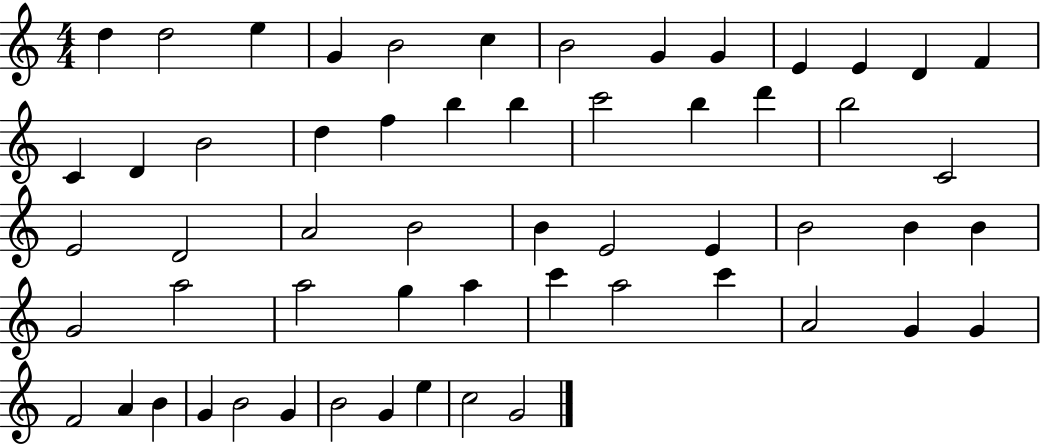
D5/q D5/h E5/q G4/q B4/h C5/q B4/h G4/q G4/q E4/q E4/q D4/q F4/q C4/q D4/q B4/h D5/q F5/q B5/q B5/q C6/h B5/q D6/q B5/h C4/h E4/h D4/h A4/h B4/h B4/q E4/h E4/q B4/h B4/q B4/q G4/h A5/h A5/h G5/q A5/q C6/q A5/h C6/q A4/h G4/q G4/q F4/h A4/q B4/q G4/q B4/h G4/q B4/h G4/q E5/q C5/h G4/h